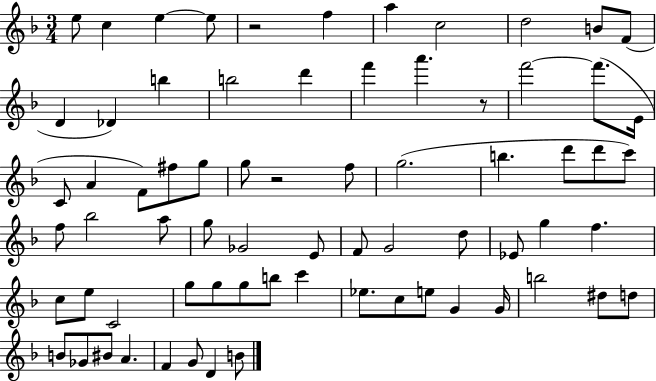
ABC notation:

X:1
T:
M:3/4
L:1/8
K:F
e c2 e2- e | z4 f2 | a2 c4 | d4 =B (F |
D2 _D2) =b2 | =b4 d'2 | f'2 a'3 z | f'4- (f'3/2 E/2 |
C A2 F) ^f g | g z4 f | (g6 | =b3 d' d' c') |
f b4 a | g _G4 E | F G4 d | _E g2 f3 |
c e C4 | g g g =b c'2 | _e3/2 c =e G2 G/2 | =b4 ^d =d |
=B _G ^B A3 | F2 G D2 =B |]